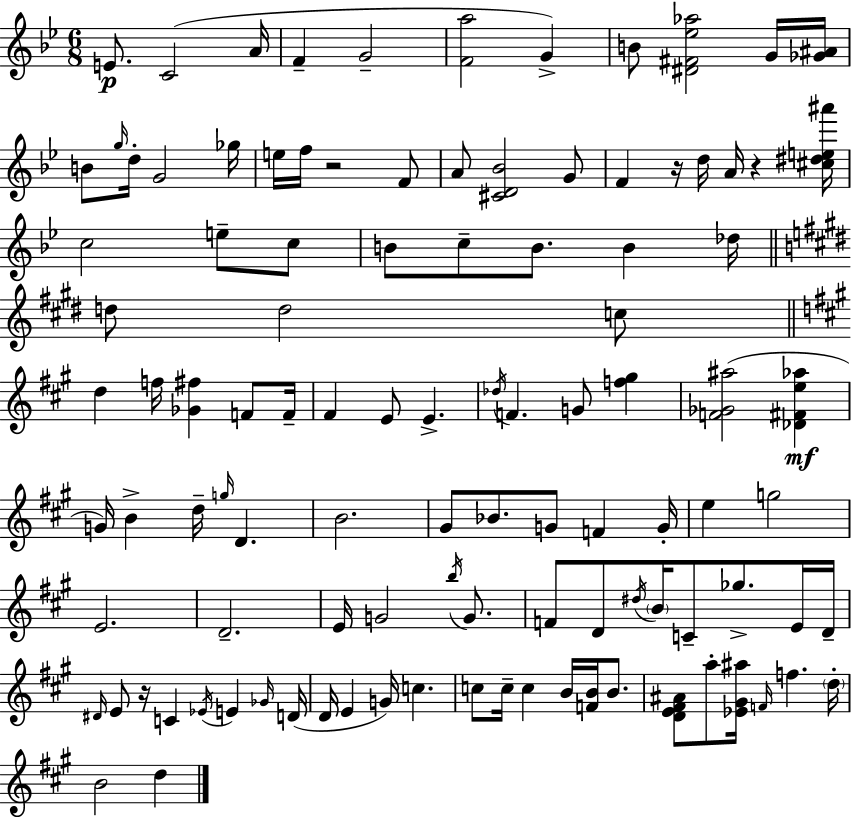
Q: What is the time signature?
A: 6/8